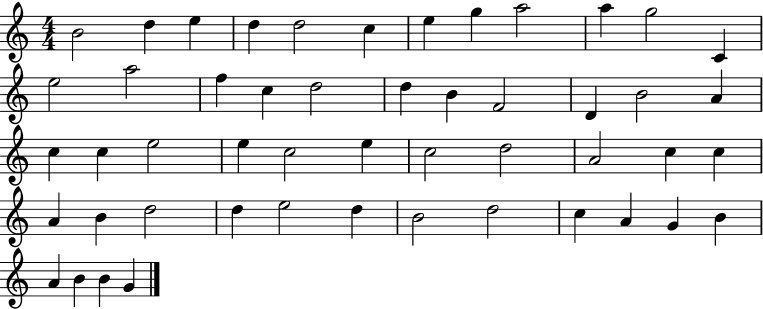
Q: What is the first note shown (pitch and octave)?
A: B4